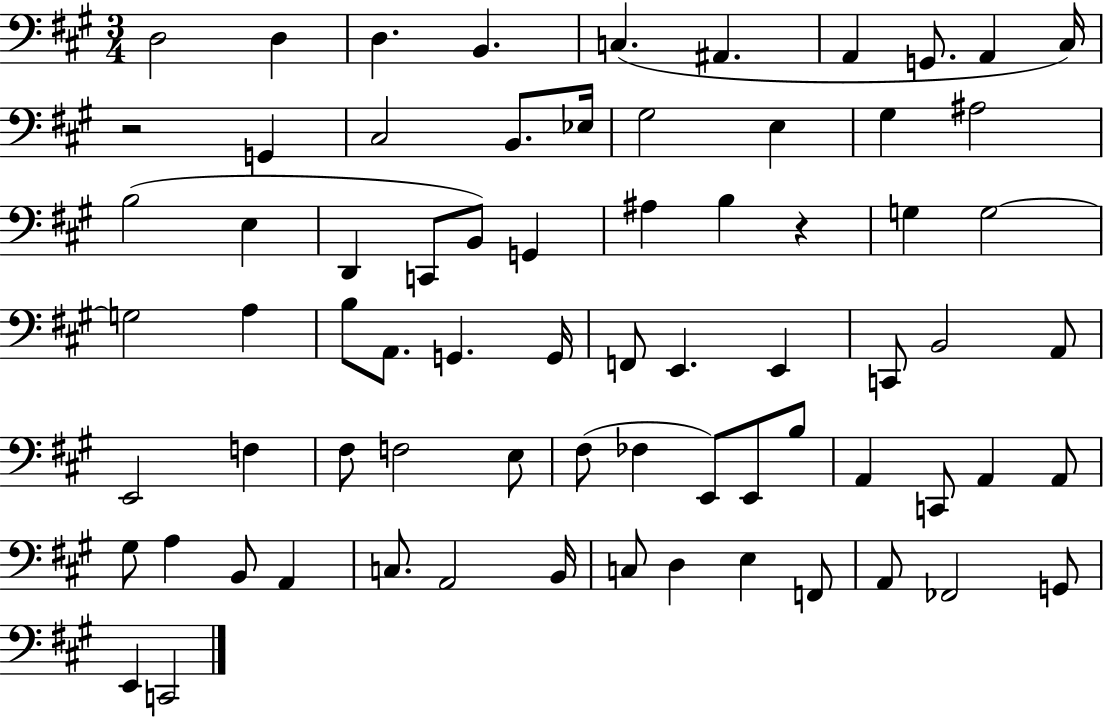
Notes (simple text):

D3/h D3/q D3/q. B2/q. C3/q. A#2/q. A2/q G2/e. A2/q C#3/s R/h G2/q C#3/h B2/e. Eb3/s G#3/h E3/q G#3/q A#3/h B3/h E3/q D2/q C2/e B2/e G2/q A#3/q B3/q R/q G3/q G3/h G3/h A3/q B3/e A2/e. G2/q. G2/s F2/e E2/q. E2/q C2/e B2/h A2/e E2/h F3/q F#3/e F3/h E3/e F#3/e Fb3/q E2/e E2/e B3/e A2/q C2/e A2/q A2/e G#3/e A3/q B2/e A2/q C3/e. A2/h B2/s C3/e D3/q E3/q F2/e A2/e Fb2/h G2/e E2/q C2/h